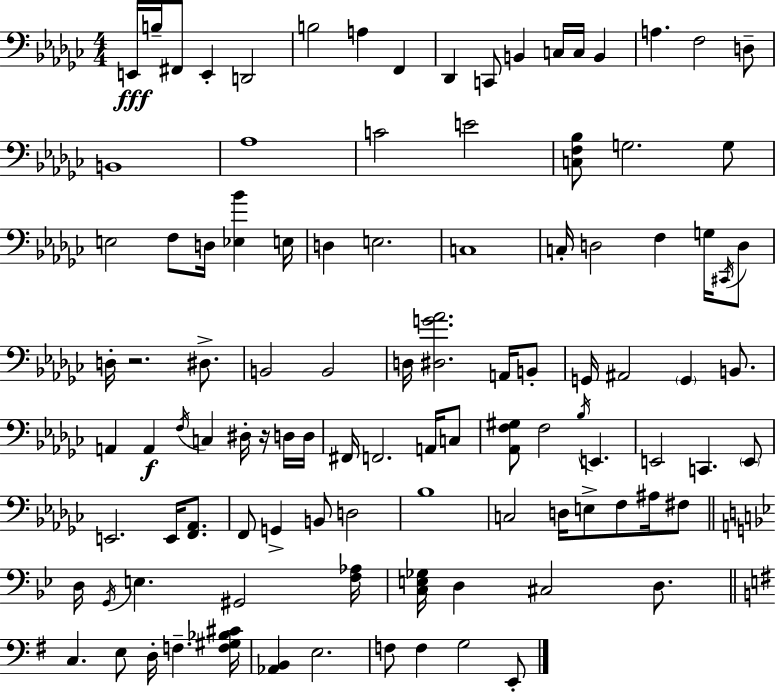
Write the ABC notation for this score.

X:1
T:
M:4/4
L:1/8
K:Ebm clef=bass
!fff!=E,,/2 !tenuto!=B,/2 ^F,, .=E,,2 =D,,4 | =B,4 =A,2 F,,2 | D,,2 =C,, =B,,2 =C,/2 =C,/2 =B,,2 | =A,3 F,4 !tenuto!=D, |
=B,,8 | A,8 | =C4 =E4 | [=C,F,B,] =G,6 =G, |
=E,4 F, =D,/2 [_E,B]2 =E,/2 | =D,2 =E,6 | =C,8 | .=C,/2 =D,4 F,2 =G,/2 {/^C,,/2} =D, |
.=D,/2 z6 !accent!^D,3/2 | =B,,4 =B,,4 | =D,/2 [^D,=GA]6 =A,,/2 .=B,, | =G,,/2 ^A,,4 =G,,2 =B,,3/2 |
=A,,2 !f!=A,,2 {/F,/2} =C,2 .^D,/2 z/2 =D,/2 =D,/2 | ^F,,/2 =F,,6 =A,,/2 =C, | [A,,F,^G,] F,4 {/B,/2} =E,,3 | =E,,4 =C,,3 =E,, |
=E,,6 =E,,/2 [F,,A,,]3/2 | F,, !accent!=G,,2 =B,, =D,4 | B,8 | =C,4 =D,/2 !accent!=E, F, ^A,/2 ^F, ||
K:Bb clef=bass
D,/2 {/G,,/2} =E,3 ^G,,4 [F,_A,]/2 | [C,=E,_G,]/2 D,2 ^C,4 D,3/2 ||
K:G clef=bass
C,3 E, .D,/2 !tenuto!=F,3 [=F,^G,_B,^C]/2 | [_A,,B,,]2 E,6 | =F, =F,2 G,4 .E,, |]